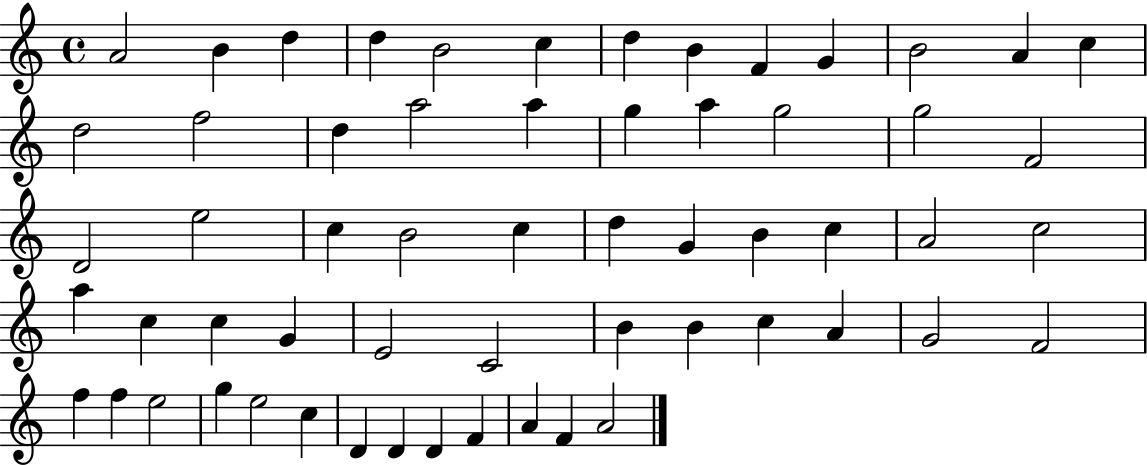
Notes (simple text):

A4/h B4/q D5/q D5/q B4/h C5/q D5/q B4/q F4/q G4/q B4/h A4/q C5/q D5/h F5/h D5/q A5/h A5/q G5/q A5/q G5/h G5/h F4/h D4/h E5/h C5/q B4/h C5/q D5/q G4/q B4/q C5/q A4/h C5/h A5/q C5/q C5/q G4/q E4/h C4/h B4/q B4/q C5/q A4/q G4/h F4/h F5/q F5/q E5/h G5/q E5/h C5/q D4/q D4/q D4/q F4/q A4/q F4/q A4/h